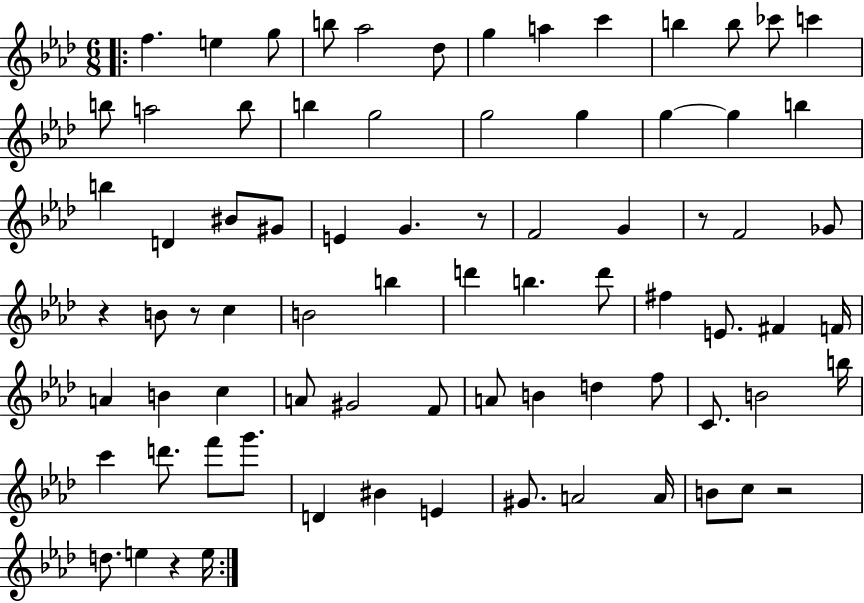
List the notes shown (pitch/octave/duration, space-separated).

F5/q. E5/q G5/e B5/e Ab5/h Db5/e G5/q A5/q C6/q B5/q B5/e Cb6/e C6/q B5/e A5/h B5/e B5/q G5/h G5/h G5/q G5/q G5/q B5/q B5/q D4/q B#4/e G#4/e E4/q G4/q. R/e F4/h G4/q R/e F4/h Gb4/e R/q B4/e R/e C5/q B4/h B5/q D6/q B5/q. D6/e F#5/q E4/e. F#4/q F4/s A4/q B4/q C5/q A4/e G#4/h F4/e A4/e B4/q D5/q F5/e C4/e. B4/h B5/s C6/q D6/e. F6/e G6/e. D4/q B#4/q E4/q G#4/e. A4/h A4/s B4/e C5/e R/h D5/e. E5/q R/q E5/s